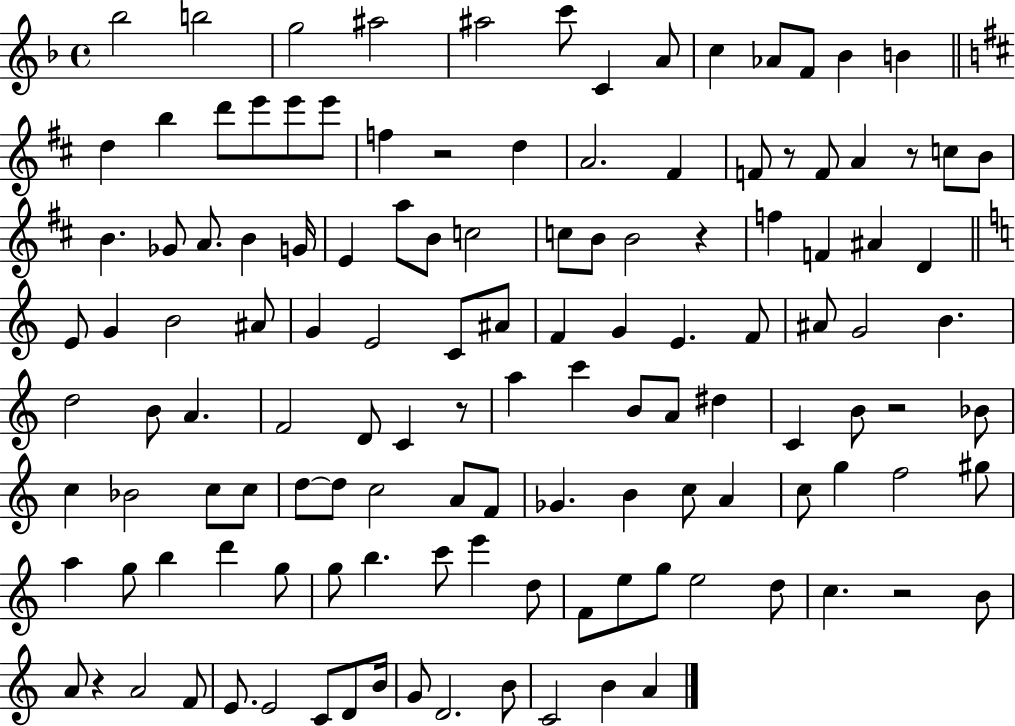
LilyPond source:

{
  \clef treble
  \time 4/4
  \defaultTimeSignature
  \key f \major
  bes''2 b''2 | g''2 ais''2 | ais''2 c'''8 c'4 a'8 | c''4 aes'8 f'8 bes'4 b'4 | \break \bar "||" \break \key d \major d''4 b''4 d'''8 e'''8 e'''8 e'''8 | f''4 r2 d''4 | a'2. fis'4 | f'8 r8 f'8 a'4 r8 c''8 b'8 | \break b'4. ges'8 a'8. b'4 g'16 | e'4 a''8 b'8 c''2 | c''8 b'8 b'2 r4 | f''4 f'4 ais'4 d'4 | \break \bar "||" \break \key a \minor e'8 g'4 b'2 ais'8 | g'4 e'2 c'8 ais'8 | f'4 g'4 e'4. f'8 | ais'8 g'2 b'4. | \break d''2 b'8 a'4. | f'2 d'8 c'4 r8 | a''4 c'''4 b'8 a'8 dis''4 | c'4 b'8 r2 bes'8 | \break c''4 bes'2 c''8 c''8 | d''8~ d''8 c''2 a'8 f'8 | ges'4. b'4 c''8 a'4 | c''8 g''4 f''2 gis''8 | \break a''4 g''8 b''4 d'''4 g''8 | g''8 b''4. c'''8 e'''4 d''8 | f'8 e''8 g''8 e''2 d''8 | c''4. r2 b'8 | \break a'8 r4 a'2 f'8 | e'8. e'2 c'8 d'8 b'16 | g'8 d'2. b'8 | c'2 b'4 a'4 | \break \bar "|."
}